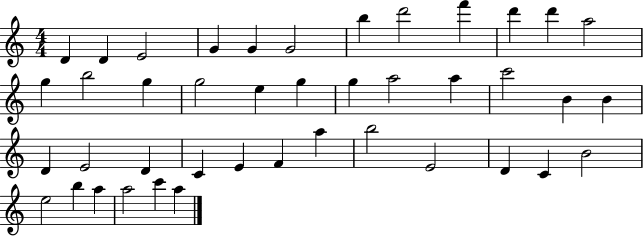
{
  \clef treble
  \numericTimeSignature
  \time 4/4
  \key c \major
  d'4 d'4 e'2 | g'4 g'4 g'2 | b''4 d'''2 f'''4 | d'''4 d'''4 a''2 | \break g''4 b''2 g''4 | g''2 e''4 g''4 | g''4 a''2 a''4 | c'''2 b'4 b'4 | \break d'4 e'2 d'4 | c'4 e'4 f'4 a''4 | b''2 e'2 | d'4 c'4 b'2 | \break e''2 b''4 a''4 | a''2 c'''4 a''4 | \bar "|."
}